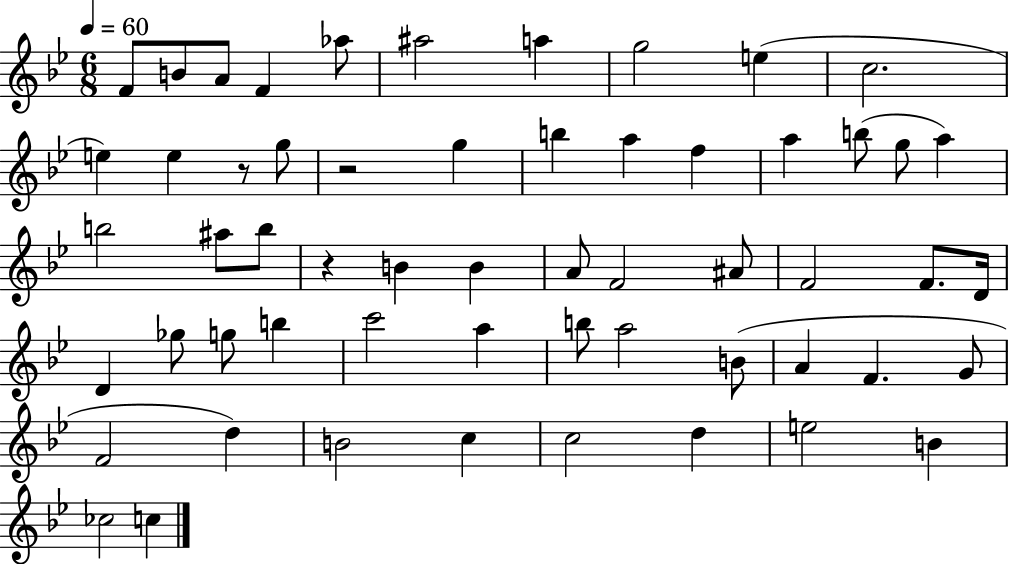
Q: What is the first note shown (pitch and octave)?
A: F4